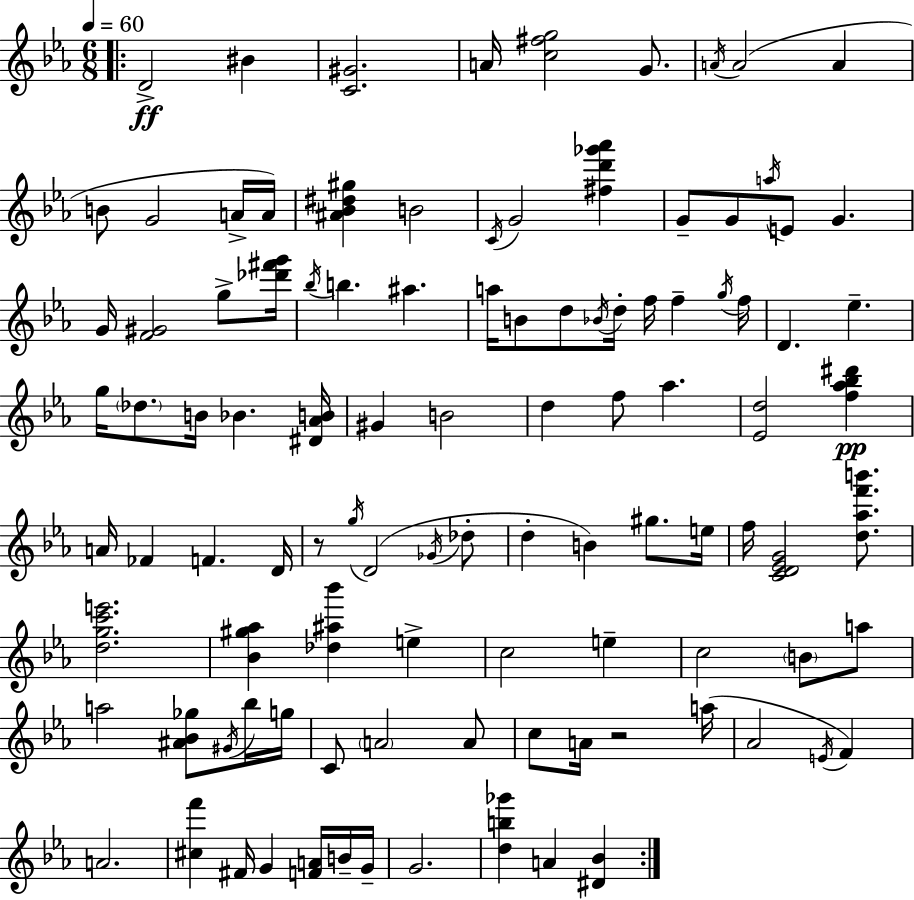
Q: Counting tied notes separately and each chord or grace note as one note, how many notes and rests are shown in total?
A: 104